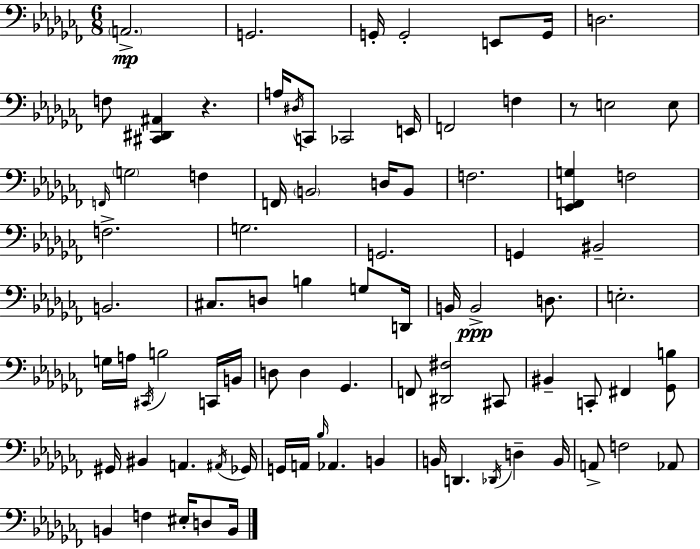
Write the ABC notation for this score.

X:1
T:
M:6/8
L:1/8
K:Abm clef=bass
!mp!!accent!=A,,6 | =G,,6 | .=G,,/2 .=G,,4 =E,, =G,,/2 | =D,6 |
=F, [^C,,^D,,^A,,]2 z3 | =A,/2 {/^D,/2} =C,, _C,,4 =E,,/2 | =F,,4 =F,2 | z =E,4 =E, |
{=F,,/2} =G,4 =F,2 | =F,,/2 =B,,4 =D,/2 =B,, | =F,6 | [E,,=F,,=G,]2 =F,4 |
!accent!=F,6 | =G,6 | =G,,6 | =G,,2 !tenuto!^B,,4 |
=B,,6 | ^C,3/2 =D, =B,2 =G, =D,,/2 | =B,,/2 !ppp!!accent!=B,,4 =D,3/2 | .=E,6 |
=G,/2 =A,/2 {/^C,,/2} =B,4 =C,,/2 =B,,/2 | =D, =D,2 G,,3 | =F,, [^D,,^F,]4 ^C,, | !tenuto!^B,,2 .=C,, ^F,,2 [G,,=B,] |
^G,,/2 ^B,,2 =A,,3 {/^A,,/2} _G,,/2 | =G,,/2 =A,,/2 {B,/2} _A,,3 =B,,2 | =B,,/2 =D,,3 {/_D,,/2} !tenuto!=D,2 =B,,/2 | !accent!=A,, =F,4 _A,, |
=B,,2 =F,2 .^E,/2 =D, =B,,/2 |]